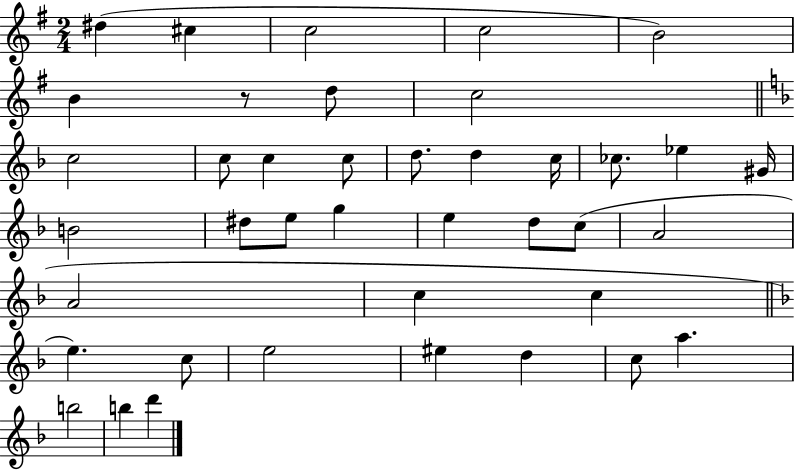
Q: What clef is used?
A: treble